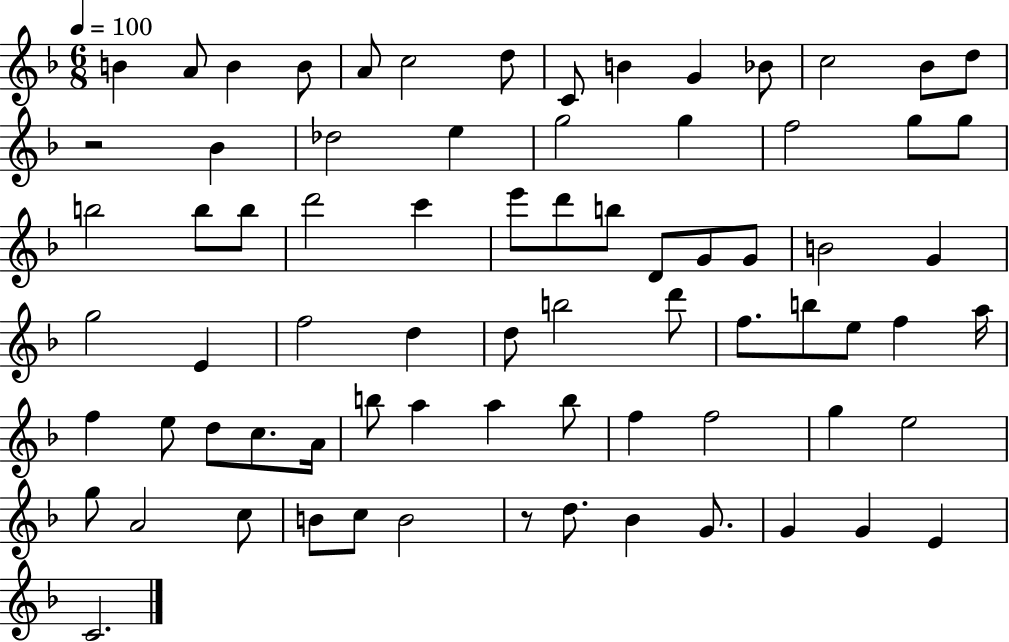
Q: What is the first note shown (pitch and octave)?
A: B4